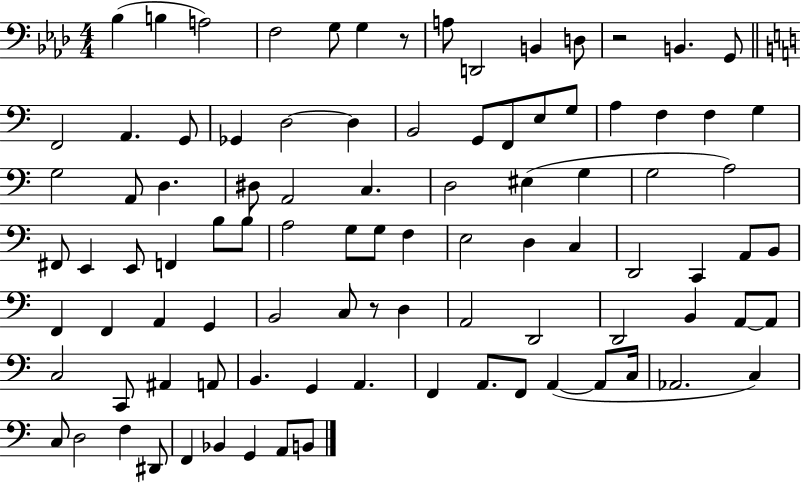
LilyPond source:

{
  \clef bass
  \numericTimeSignature
  \time 4/4
  \key aes \major
  bes4( b4 a2) | f2 g8 g4 r8 | a8 d,2 b,4 d8 | r2 b,4. g,8 | \break \bar "||" \break \key c \major f,2 a,4. g,8 | ges,4 d2~ d4 | b,2 g,8 f,8 e8 g8 | a4 f4 f4 g4 | \break g2 a,8 d4. | dis8 a,2 c4. | d2 eis4( g4 | g2 a2) | \break fis,8 e,4 e,8 f,4 b8 b8 | a2 g8 g8 f4 | e2 d4 c4 | d,2 c,4 a,8 b,8 | \break f,4 f,4 a,4 g,4 | b,2 c8 r8 d4 | a,2 d,2 | d,2 b,4 a,8~ a,8 | \break c2 c,8 ais,4 a,8 | b,4. g,4 a,4. | f,4 a,8. f,8 a,4~( a,8 c16 | aes,2. c4) | \break c8 d2 f4 dis,8 | f,4 bes,4 g,4 a,8 b,8 | \bar "|."
}